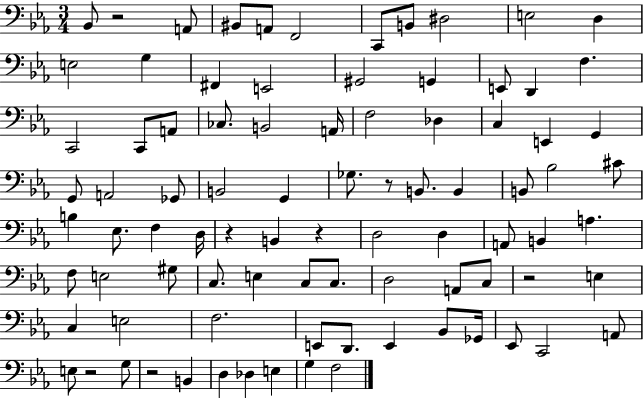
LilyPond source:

{
  \clef bass
  \numericTimeSignature
  \time 3/4
  \key ees \major
  bes,8 r2 a,8 | bis,8 a,8 f,2 | c,8 b,8 dis2 | e2 d4 | \break e2 g4 | fis,4 e,2 | gis,2 g,4 | e,8 d,4 f4. | \break c,2 c,8 a,8 | ces8. b,2 a,16 | f2 des4 | c4 e,4 g,4 | \break g,8 a,2 ges,8 | b,2 g,4 | ges8. r8 b,8. b,4 | b,8 bes2 cis'8 | \break b4 ees8. f4 d16 | r4 b,4 r4 | d2 d4 | a,8 b,4 a4. | \break f8 e2 gis8 | c8. e4 c8 c8. | d2 a,8 c8 | r2 e4 | \break c4 e2 | f2. | e,8 d,8. e,4 bes,8 ges,16 | ees,8 c,2 a,8 | \break e8 r2 g8 | r2 b,4 | d4 des4 e4 | g4 f2 | \break \bar "|."
}